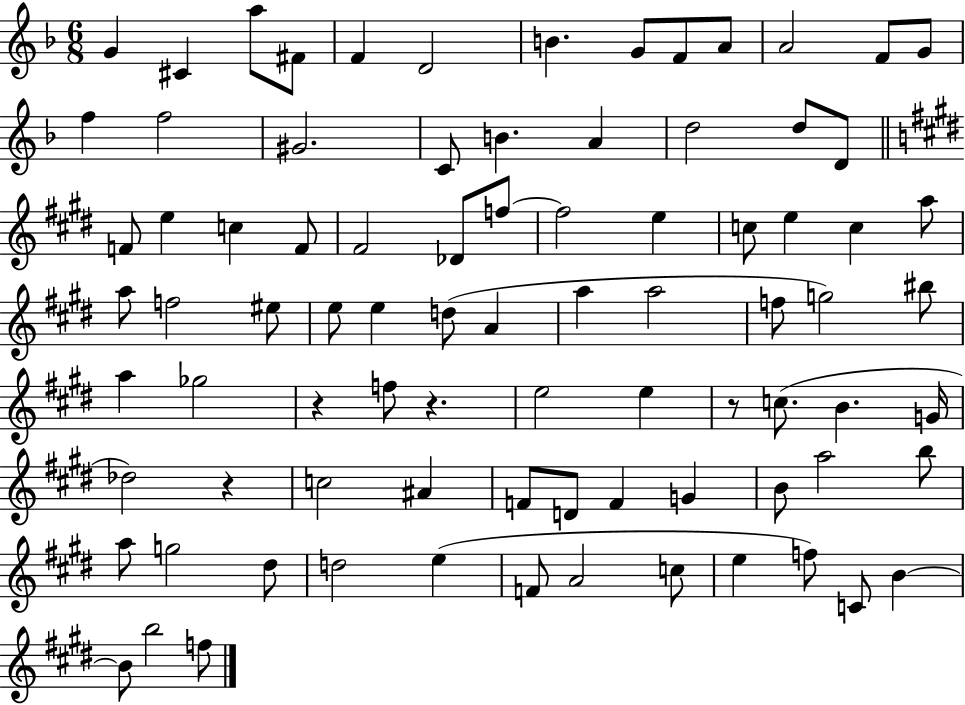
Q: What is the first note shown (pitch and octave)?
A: G4